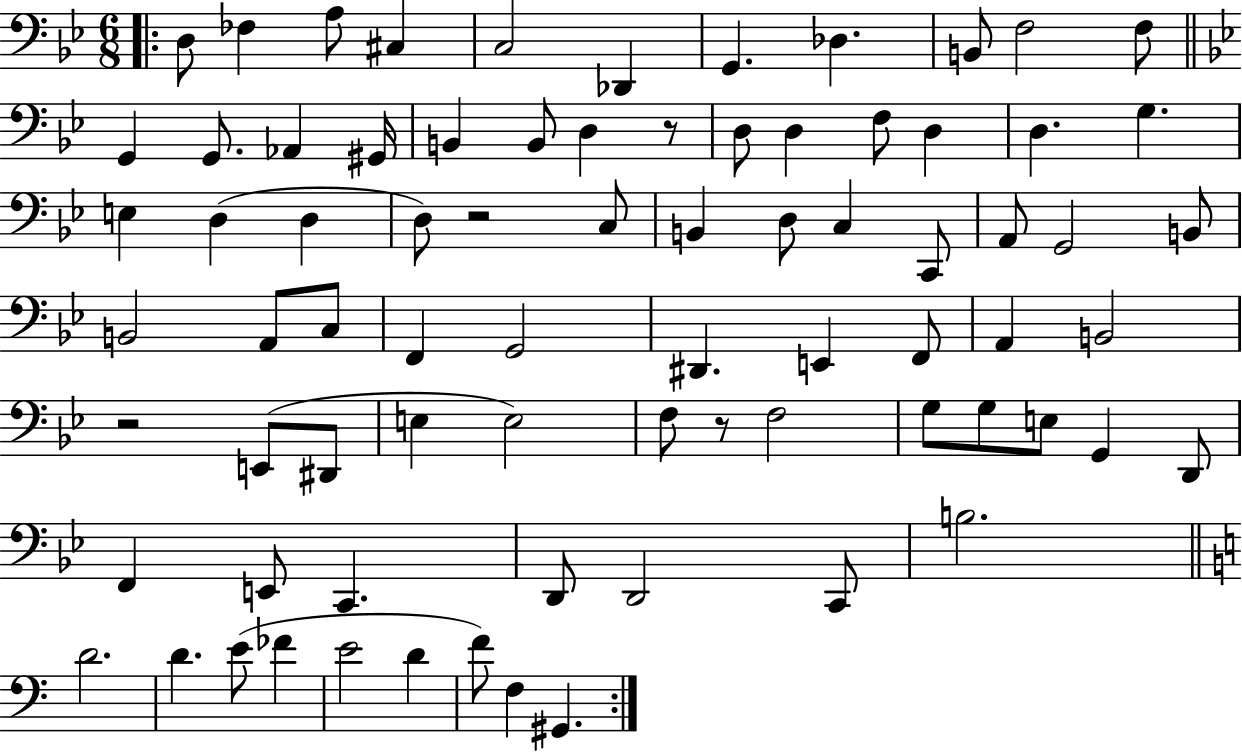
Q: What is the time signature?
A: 6/8